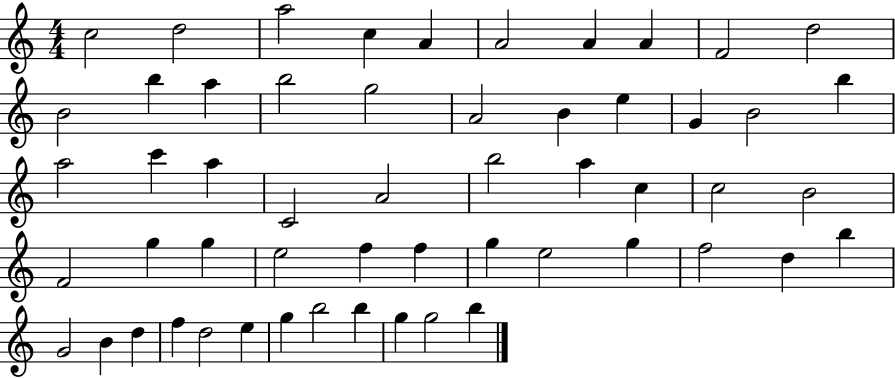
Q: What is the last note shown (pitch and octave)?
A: B5